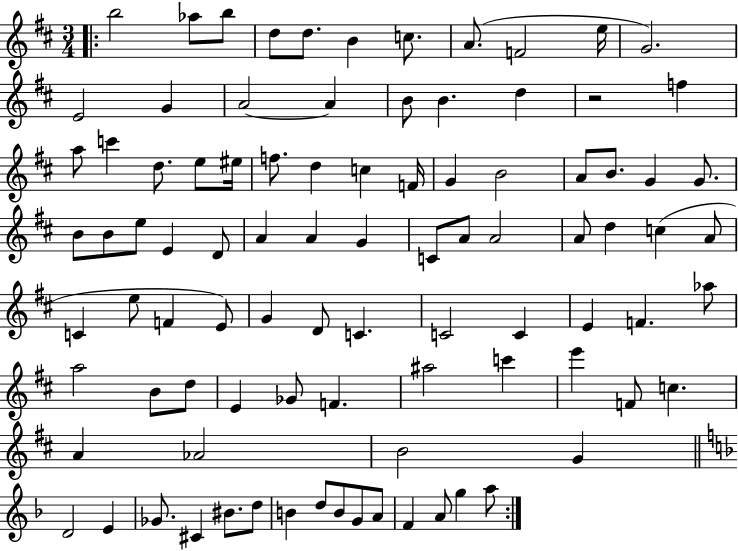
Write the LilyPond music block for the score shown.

{
  \clef treble
  \numericTimeSignature
  \time 3/4
  \key d \major
  \repeat volta 2 { \bar ".|:" b''2 aes''8 b''8 | d''8 d''8. b'4 c''8. | a'8.( f'2 e''16 | g'2.) | \break e'2 g'4 | a'2~ a'4 | b'8 b'4. d''4 | r2 f''4 | \break a''8 c'''4 d''8. e''8 eis''16 | f''8. d''4 c''4 f'16 | g'4 b'2 | a'8 b'8. g'4 g'8. | \break b'8 b'8 e''8 e'4 d'8 | a'4 a'4 g'4 | c'8 a'8 a'2 | a'8 d''4 c''4( a'8 | \break c'4 e''8 f'4 e'8) | g'4 d'8 c'4. | c'2 c'4 | e'4 f'4. aes''8 | \break a''2 b'8 d''8 | e'4 ges'8 f'4. | ais''2 c'''4 | e'''4 f'8 c''4. | \break a'4 aes'2 | b'2 g'4 | \bar "||" \break \key d \minor d'2 e'4 | ges'8. cis'4 bis'8. d''8 | b'4 d''8 b'8 g'8 a'8 | f'4 a'8 g''4 a''8 | \break }
}